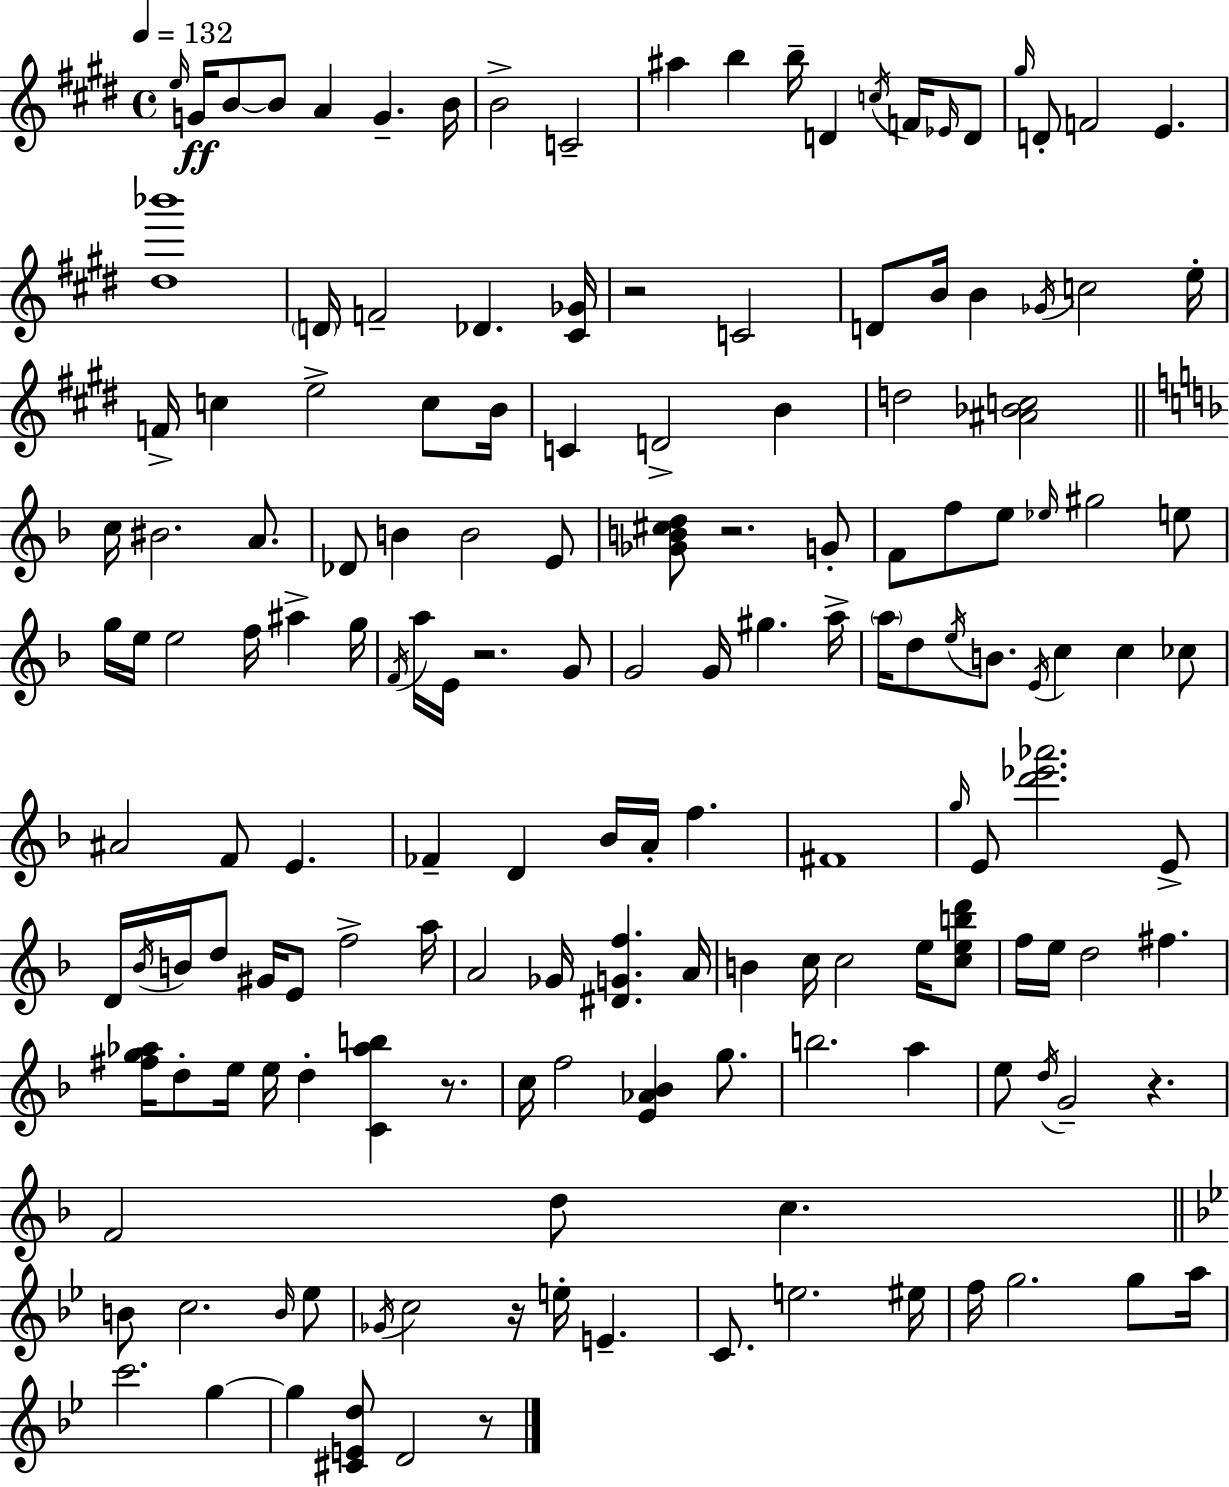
X:1
T:
M:C
L:1/8
Q:1/4=132
K:E
{e/2} !ff!=G/2 B- B A2 !tenuto!=G3 B/2 | !accent!B4 !tenuto!=C4 | ^a2 b2 !tenuto!b/2 =D2 {/=c/2} =F/2 {_E/2} =D | {g/2} .=D =F4 E3 |
[d_b']8 | =D/2 !tenuto!=F4 _D3 [C_G]/2 | z4 =C4 | =D B/2 B2 {/_G/2} =c4 .e/2 |
!accent!=F/2 =c2 !accent!e4 =c B/2 | =C2 !accent!=D4 B2 | =d4 [^A_B=c]4 ||
K:F
c/2 ^B6 A3/2 | _D =B2 =B4 E | [_G=B^cd] z6 .=G | F f e {_e/2} ^g4 =e |
g/2 e/2 e4 f/2 !accent!^a2 g/2 | {/F/2} a/2 E/2 z6 G | G4 G/2 ^g3 !accent!a/2 | a/2 d {/e/2} =B3/2 {/E/2} c2 c2 _c |
^A4 F E3 | !tenuto!_F2 D2 B/2 .A/2 =f3 | ^F8 | {g/2} E [d'_e'_a']6 !accent!=E |
D/2 {/B/2} =B/2 d ^G/2 E !accent!f4 a/2 | A4 _G/2 [^D=Gf]3 A/2 | =B2 c/2 c4 e/2 [ce=bd'] | f/2 e/2 d4 ^f3 |
[^fg_a]/2 .d e/2 e/2 .d2 [C_a=b]2 z3/2 | c/2 f4 [E_AB]2 g3/2 | =b6 a2 | e {/d/2} !tenuto!G4 z3 |
F4 d c3 ||
K:Bb
=B c6 {=B/2} e | {/_G/2} c4 z/2 .=e/2 !tenuto!=E3 | C3/2 =e6 ^e/2 | f/2 g6 g a/2 |
c'6 g2- | g2 [^C=Ed] D4 z |]